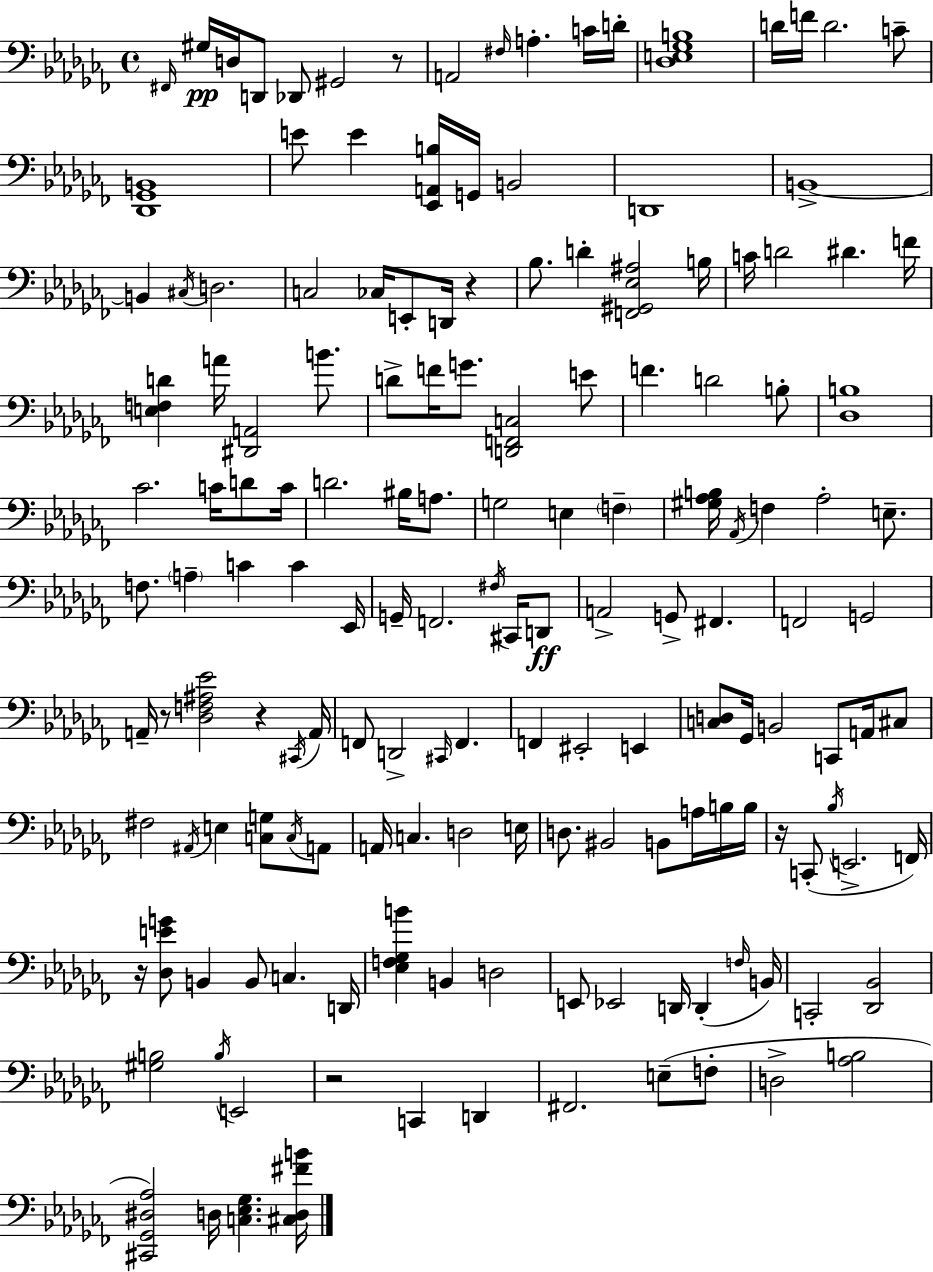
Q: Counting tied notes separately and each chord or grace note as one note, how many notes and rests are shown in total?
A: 156